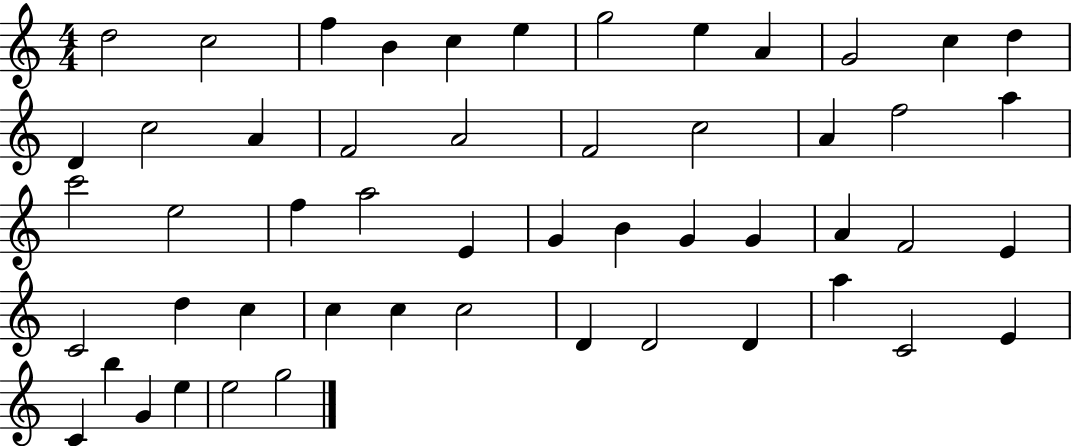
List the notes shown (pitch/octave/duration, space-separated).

D5/h C5/h F5/q B4/q C5/q E5/q G5/h E5/q A4/q G4/h C5/q D5/q D4/q C5/h A4/q F4/h A4/h F4/h C5/h A4/q F5/h A5/q C6/h E5/h F5/q A5/h E4/q G4/q B4/q G4/q G4/q A4/q F4/h E4/q C4/h D5/q C5/q C5/q C5/q C5/h D4/q D4/h D4/q A5/q C4/h E4/q C4/q B5/q G4/q E5/q E5/h G5/h